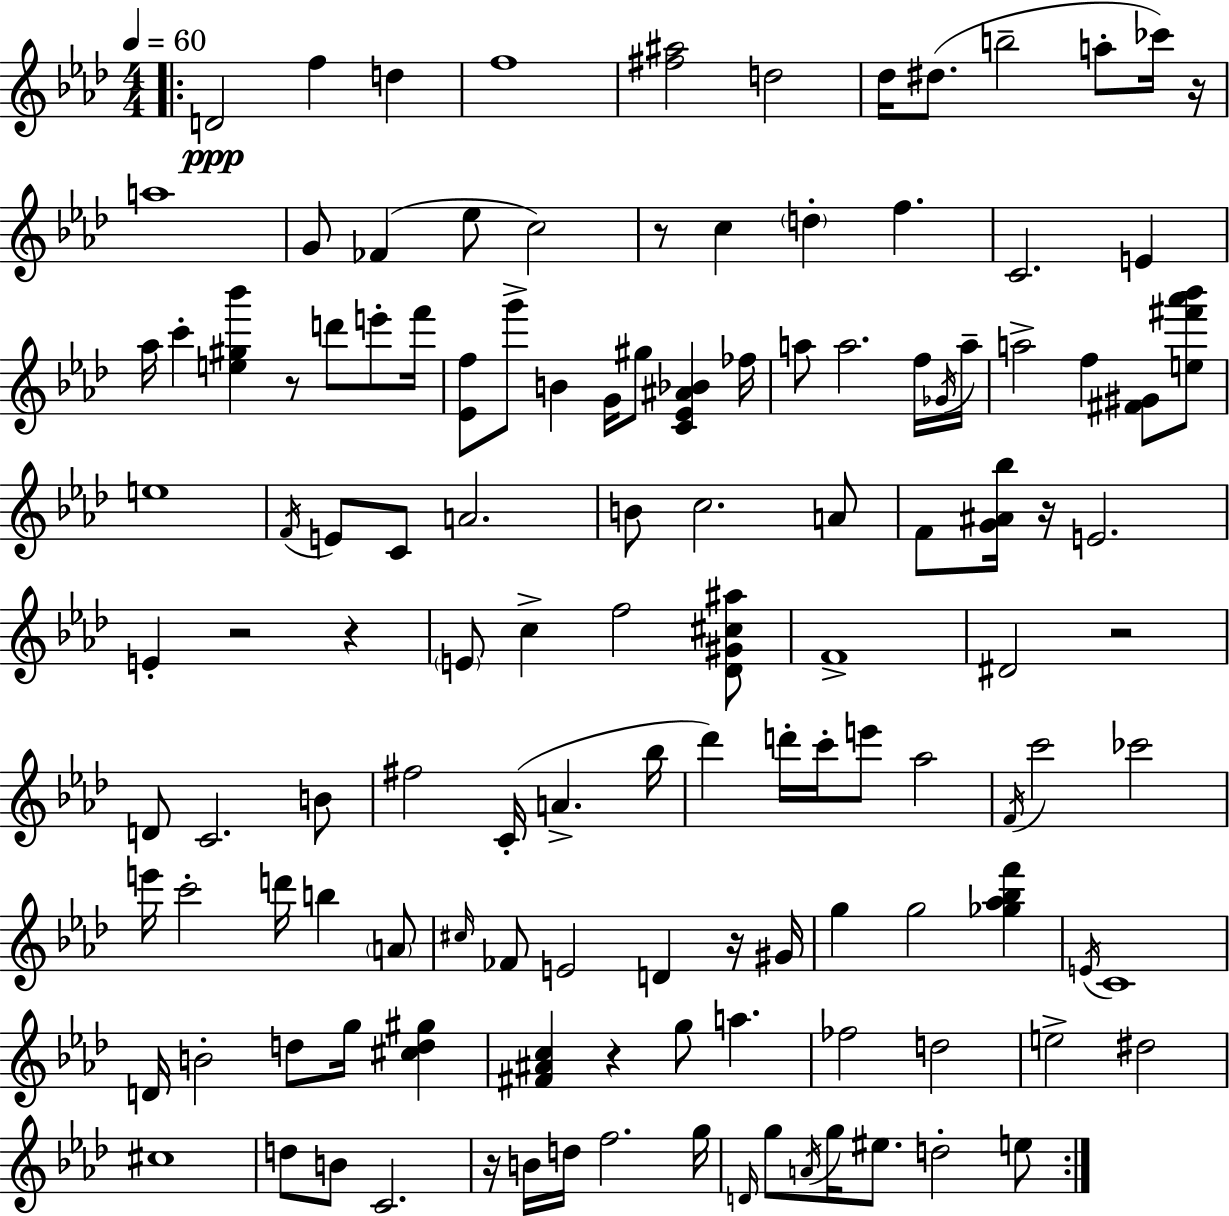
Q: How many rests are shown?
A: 10